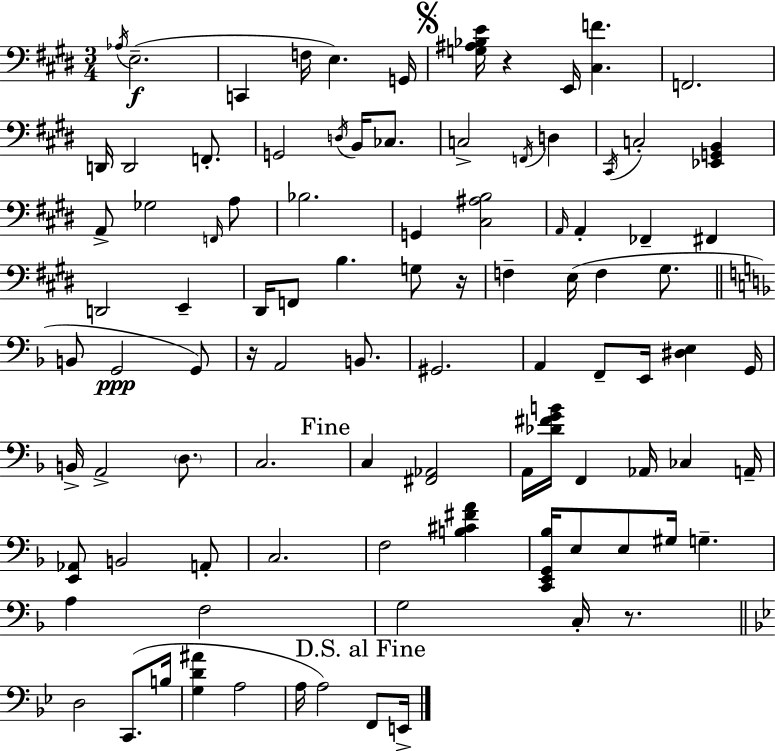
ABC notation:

X:1
T:
M:3/4
L:1/8
K:E clef=bass
{/_A,/2} (!f!!tenuto!E,6 | =C,,2 =F,/2 E,3) =G,,/2 !segno!| [=G,^A,_B,E]/2 z2 E,,/2 [C,=F]3 | =F,,6 |
=D,,/2 =D,,4 .=F,,3/2 | =G,,4 {/=D,/2} B,,/2 _C,3/2 | !accent!=C,4 {/=F,,/2} =D,2 | {/C,,/2} .=C,4 [_E,,=G,,B,,]2 |
!accent!A,, _G,4 {=F,,/2} A, | _B,6 | =G,,2 [C,^A,B,]4 | {A,,/2} .A,,2 !tenuto!_F,,2 ^F,,2 |
=D,,4 !tenuto!E,,2 | D,,/2 =F,, B,3 =G, z/2 | !tenuto!=F,2 (E,/2 =F,2 G,3/2 ||
K:F clef=bass
=B,, !ppp!G,,4 G,,) | z/2 A,,4 =B,,3/2 | ^G,,6 | A,,2 !tenuto!F,, E,,/2 [^D,E,]2 G,,/2 |
!accent!=B,,/2 !accent!A,,4 D,3/2 | C,6 "^Fine"| C,2 [^F,,_A,,]4 | A,,/2 [_D^FG=B]/2 =F,,2 _A,,/2 _C,2 !tenuto!=A,,/2 |
[E,,_A,,] =B,,4 .=A,, | C,6 | F,4 [=B,^C^FA]2 | [C,,E,,G,,B,]/2 E, E, ^G,/2 !tenuto!=G,3 |
A,2 F,4 | G,4 .C,/2 z3/2 ||
K:Bb clef=bass
D,4 (C,,3/2 =B,/2 | [G,D^A]2 =A,4 | A,/2 A,4) F,, !accent!=E,,/2 "^D.S. al Fine"|]